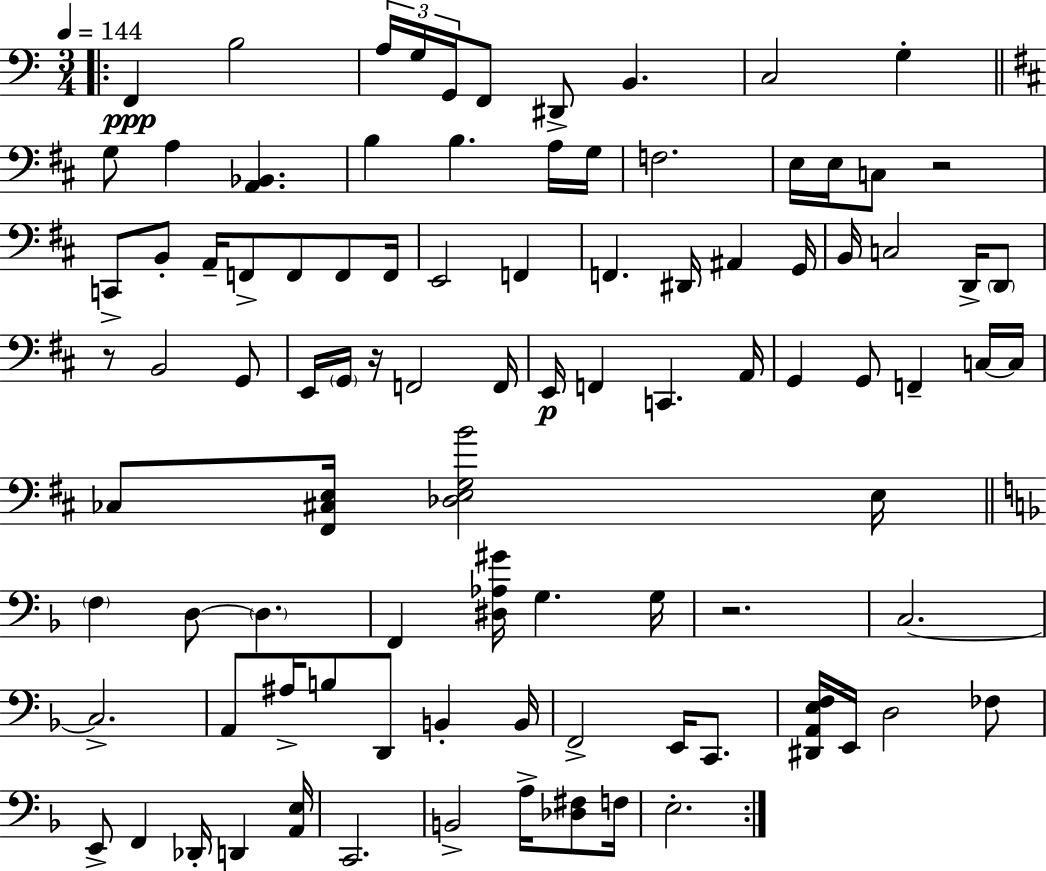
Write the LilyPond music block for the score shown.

{
  \clef bass
  \numericTimeSignature
  \time 3/4
  \key c \major
  \tempo 4 = 144
  \repeat volta 2 { \bar ".|:" f,4\ppp b2 | \tuplet 3/2 { a16 g16 g,16 } f,8 dis,8-> b,4. | c2 g4-. | \bar "||" \break \key b \minor g8 a4 <a, bes,>4. | b4 b4. a16 g16 | f2. | e16 e16 c8 r2 | \break c,8-> b,8-. a,16-- f,8-> f,8 f,8 f,16 | e,2 f,4 | f,4. dis,16 ais,4 g,16 | b,16 c2 d,16-> \parenthesize d,8 | \break r8 b,2 g,8 | e,16 \parenthesize g,16 r16 f,2 f,16 | e,16\p f,4 c,4. a,16 | g,4 g,8 f,4-- c16~ c16 | \break ces8 <fis, cis e>16 <des e g b'>2 e16 | \bar "||" \break \key d \minor \parenthesize f4 d8~ \parenthesize d4. | f,4 <dis aes gis'>16 g4. g16 | r2. | c2.~ | \break c2.-> | a,8 ais16-> b8 d,8 b,4-. b,16 | f,2-> e,16 c,8. | <dis, a, e f>16 e,16 d2 fes8 | \break e,8-> f,4 des,16-. d,4 <a, e>16 | c,2. | b,2-> a16-> <des fis>8 f16 | e2.-. | \break }
}